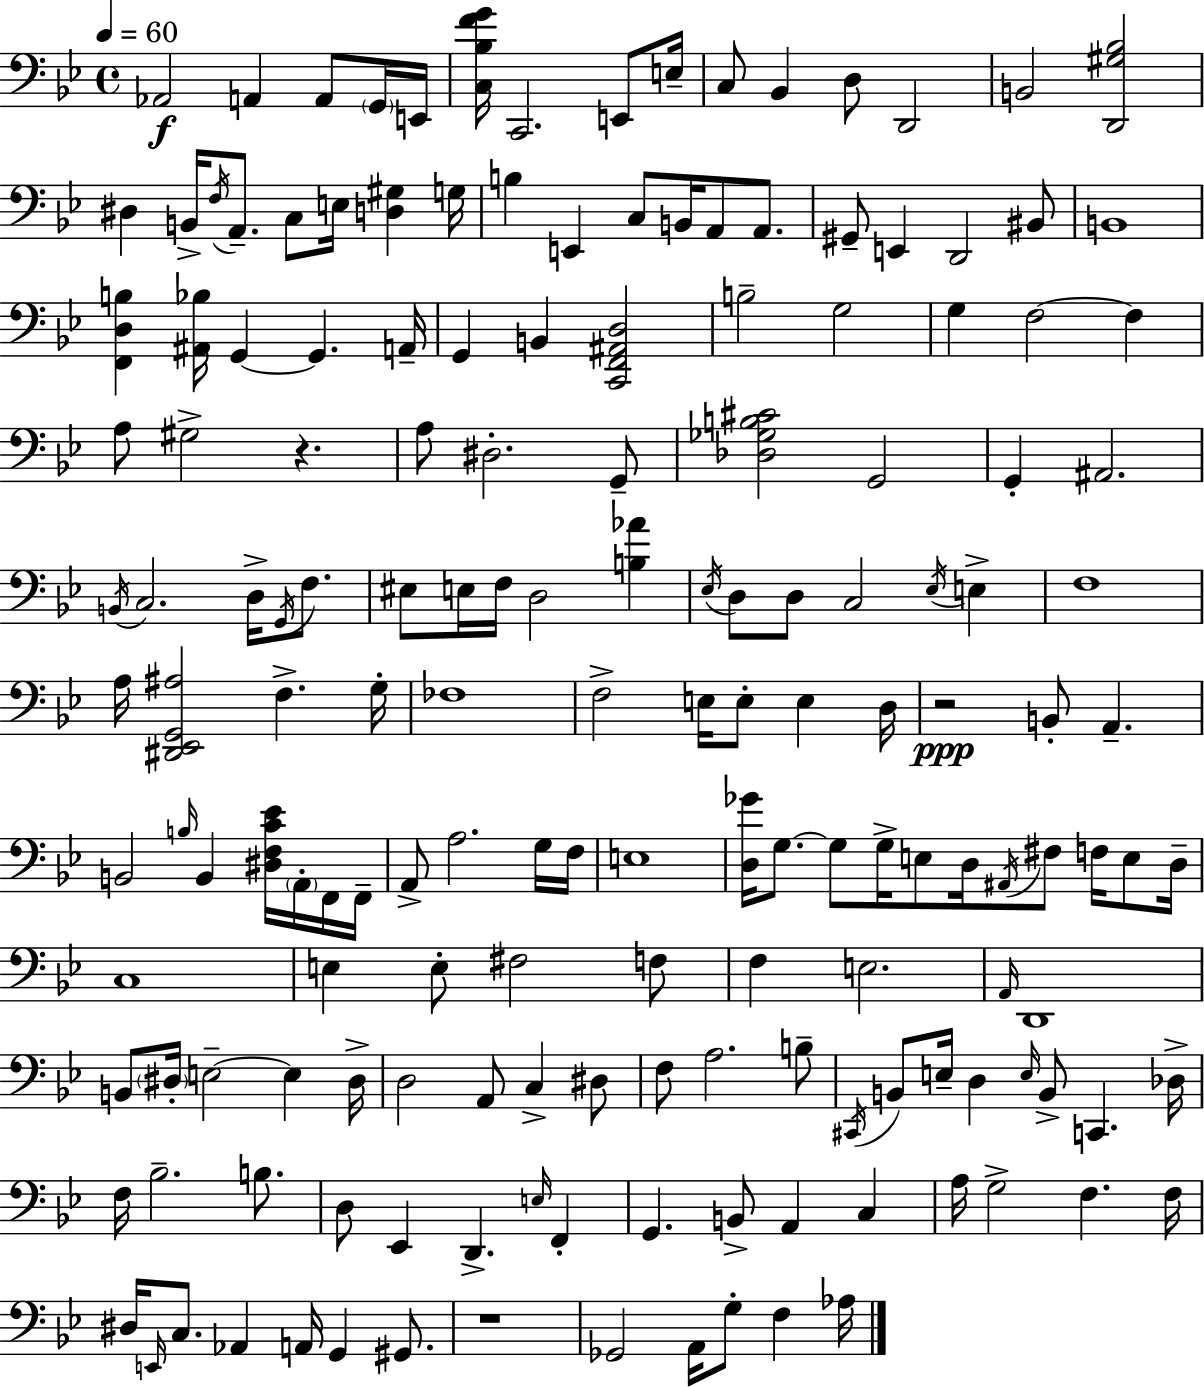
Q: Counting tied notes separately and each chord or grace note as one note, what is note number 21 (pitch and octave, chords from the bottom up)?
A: E3